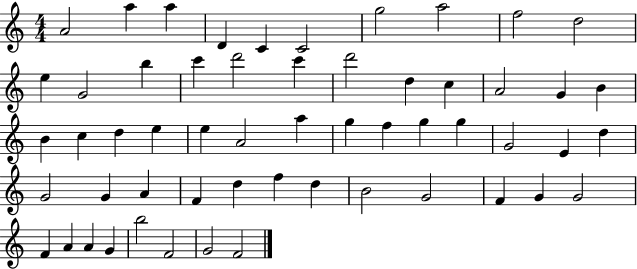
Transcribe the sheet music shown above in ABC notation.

X:1
T:
M:4/4
L:1/8
K:C
A4 a2 a2 | D2 C2 C4 | g4 a4 | f4 d4 |
e2 G4 b2 | c'2 d'4 c'2 | d'4 d2 c2 | A4 G2 B2 |
B2 c2 d2 e2 | e2 A4 a2 | g2 f2 g2 g2 | G4 E2 d2 |
G4 G2 A2 | F2 d2 f2 d2 | B4 G4 | F2 G2 G4 |
F2 A2 A2 G2 | b4 F4 | G4 F4 |]